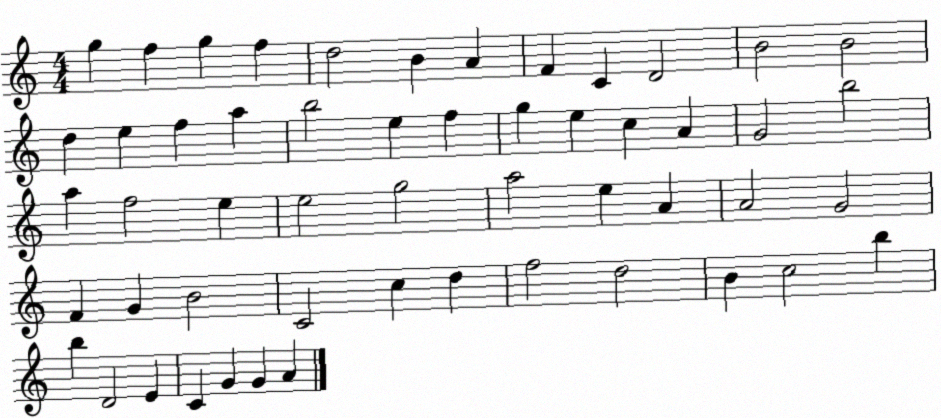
X:1
T:
M:4/4
L:1/8
K:C
g2 f2 g2 f2 | d4 B2 A2 | F2 C2 D4 | B4 B4 |
d2 e2 f2 a2 | b4 e2 f2 | g2 e2 c2 A2 | G4 b4 |
a2 f4 e2 | e4 g4 | a4 e2 A2 | A4 G4 |
F2 G2 B4 | C4 c2 d2 | f4 d4 | B2 c4 b2 |
b2 D4 E2 | C2 G2 G2 A2 |]